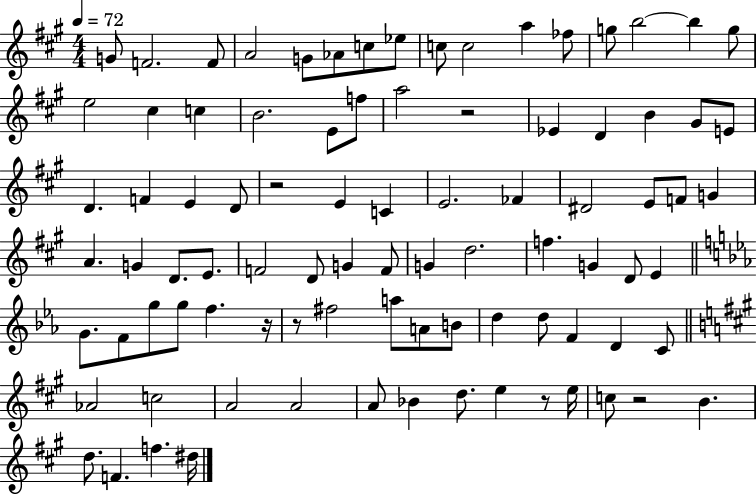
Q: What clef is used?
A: treble